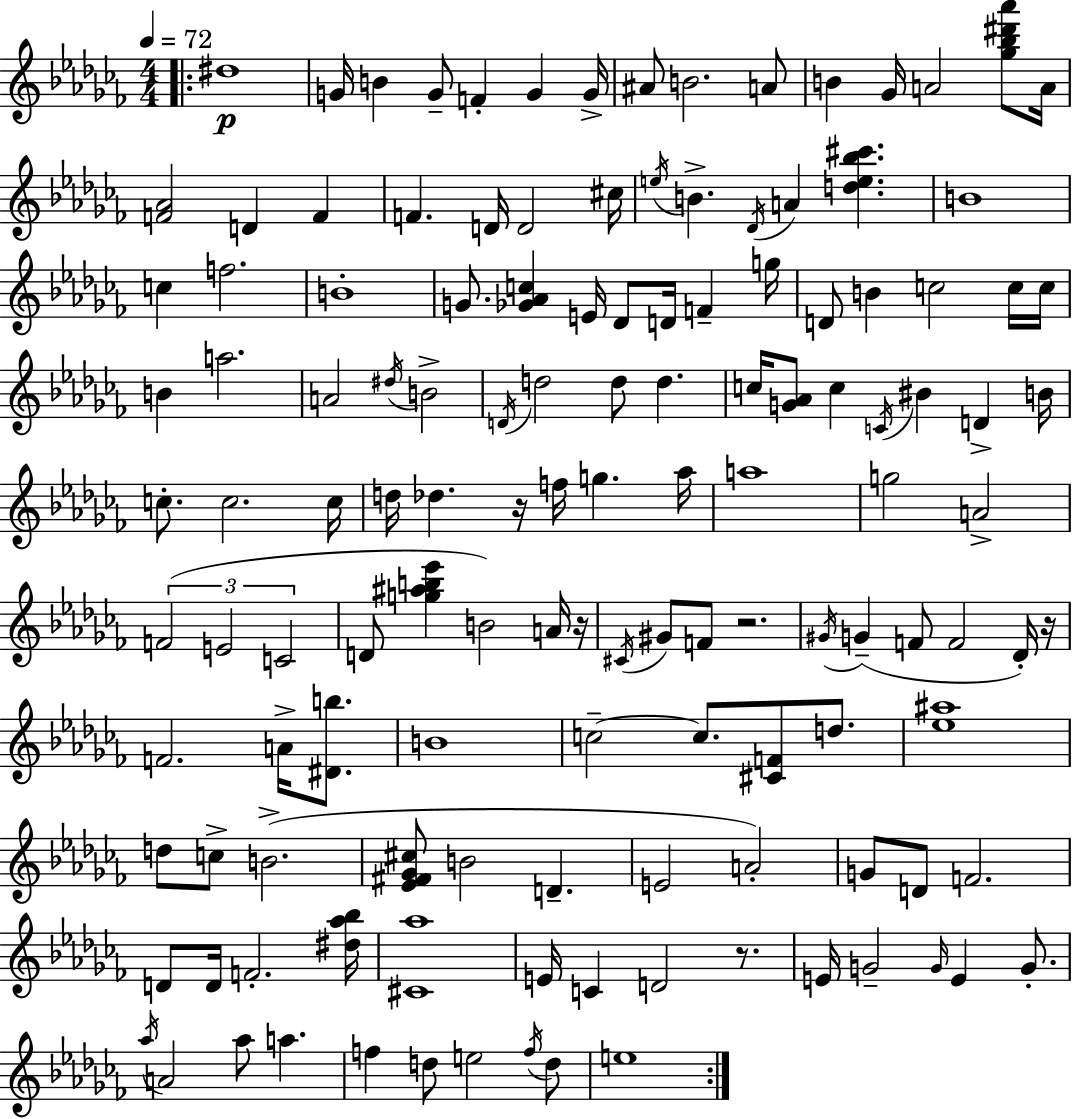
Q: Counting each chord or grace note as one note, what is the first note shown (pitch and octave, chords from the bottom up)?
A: D#5